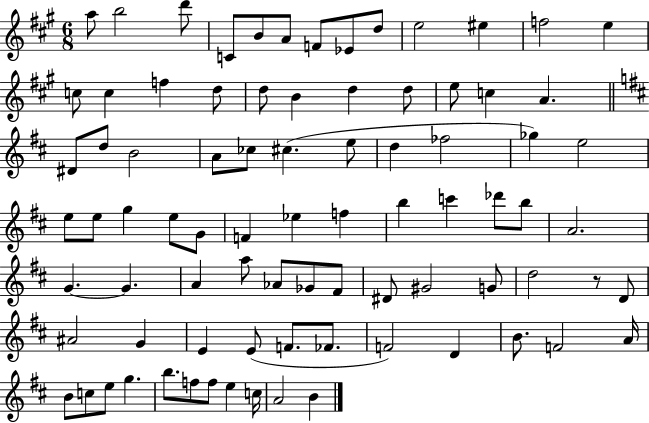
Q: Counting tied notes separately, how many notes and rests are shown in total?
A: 83